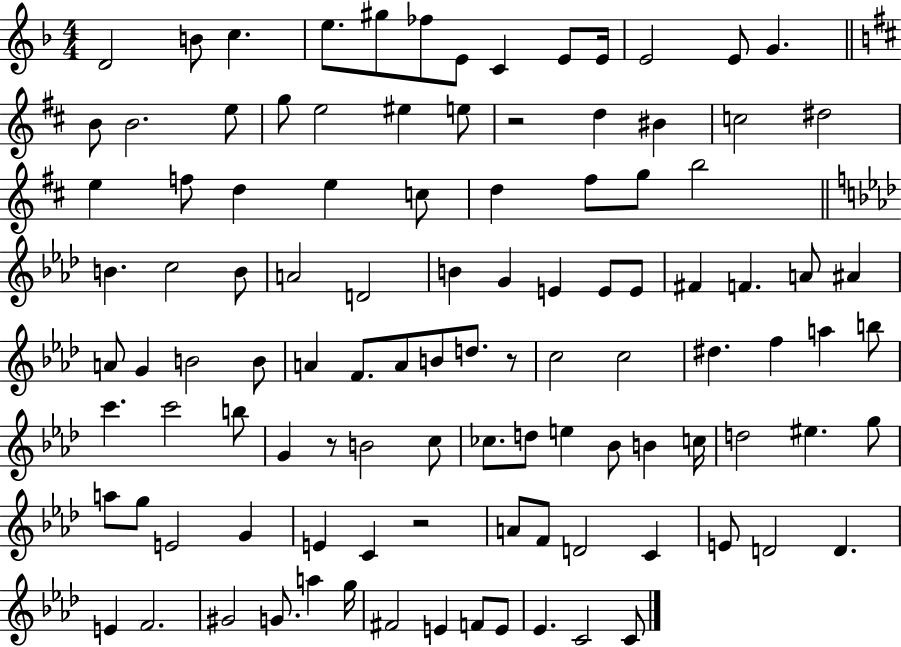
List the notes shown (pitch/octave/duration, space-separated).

D4/h B4/e C5/q. E5/e. G#5/e Fb5/e E4/e C4/q E4/e E4/s E4/h E4/e G4/q. B4/e B4/h. E5/e G5/e E5/h E#5/q E5/e R/h D5/q B#4/q C5/h D#5/h E5/q F5/e D5/q E5/q C5/e D5/q F#5/e G5/e B5/h B4/q. C5/h B4/e A4/h D4/h B4/q G4/q E4/q E4/e E4/e F#4/q F4/q. A4/e A#4/q A4/e G4/q B4/h B4/e A4/q F4/e. A4/e B4/e D5/e. R/e C5/h C5/h D#5/q. F5/q A5/q B5/e C6/q. C6/h B5/e G4/q R/e B4/h C5/e Cb5/e. D5/e E5/q Bb4/e B4/q C5/s D5/h E#5/q. G5/e A5/e G5/e E4/h G4/q E4/q C4/q R/h A4/e F4/e D4/h C4/q E4/e D4/h D4/q. E4/q F4/h. G#4/h G4/e. A5/q G5/s F#4/h E4/q F4/e E4/e Eb4/q. C4/h C4/e